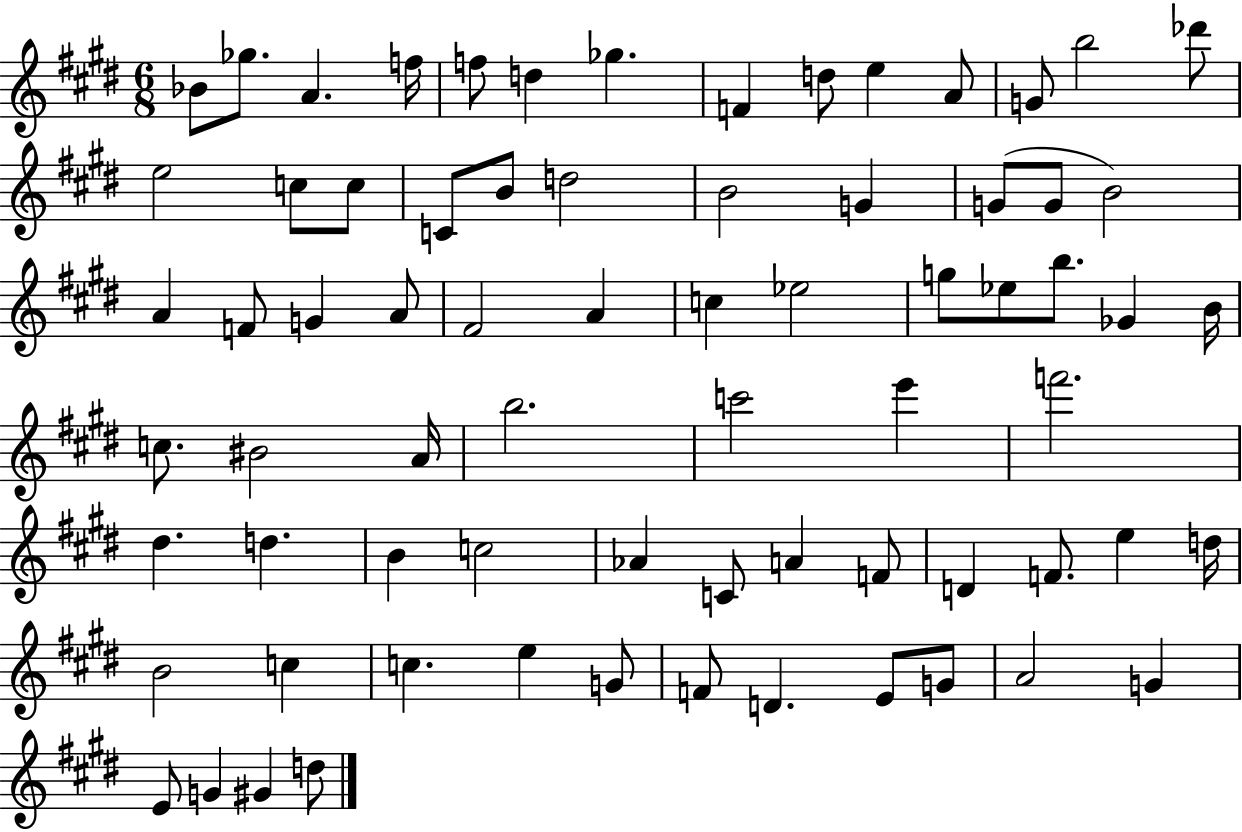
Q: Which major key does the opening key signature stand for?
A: E major